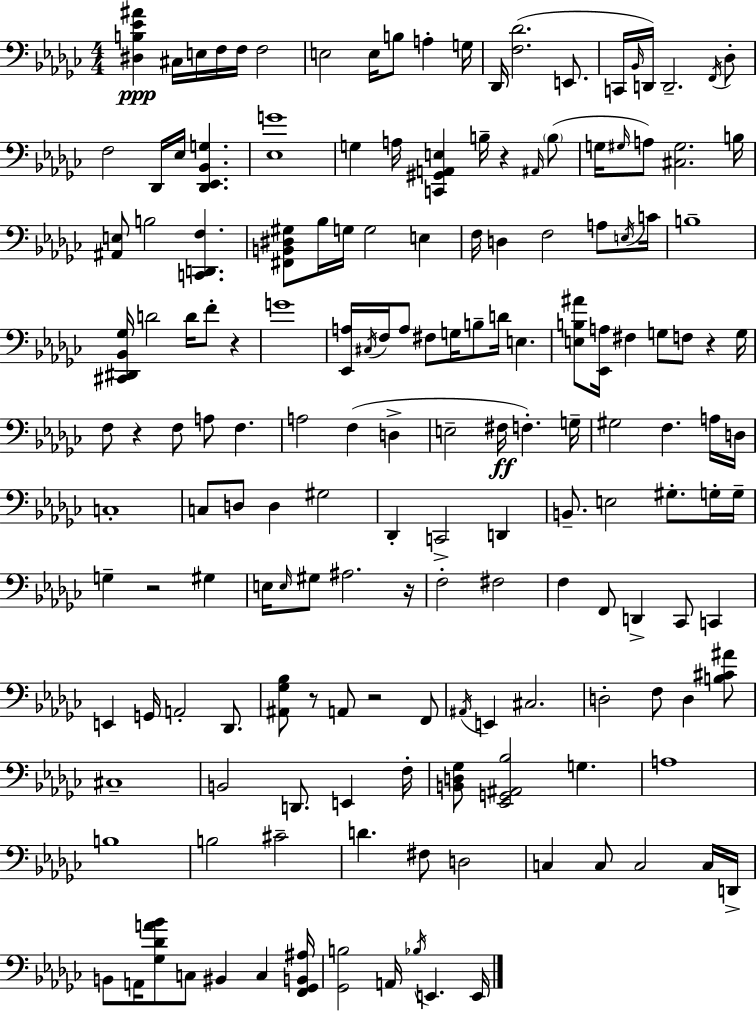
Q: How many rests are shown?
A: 8